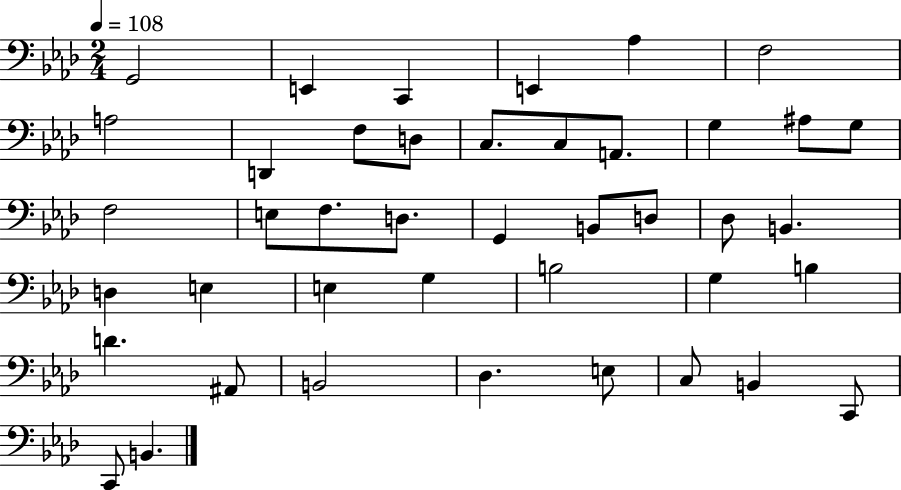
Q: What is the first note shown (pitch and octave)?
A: G2